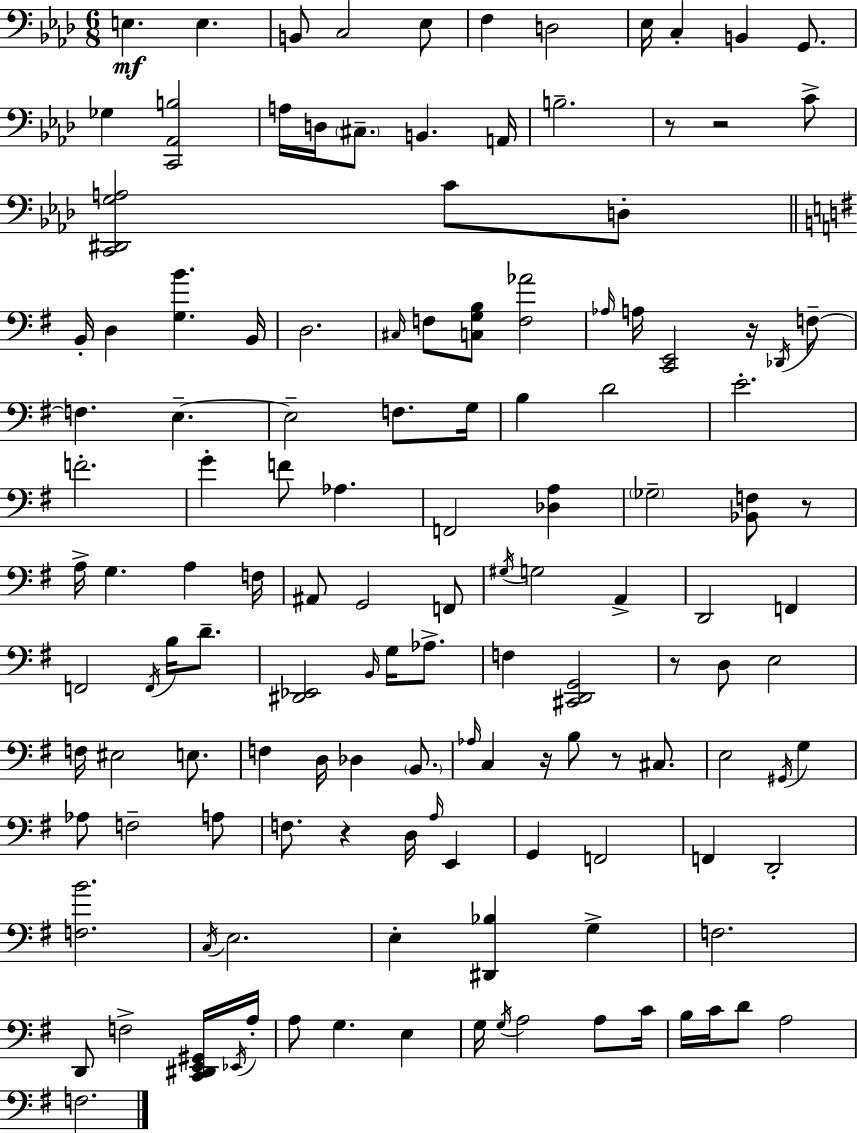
{
  \clef bass
  \numericTimeSignature
  \time 6/8
  \key f \minor
  e4.\mf e4. | b,8 c2 ees8 | f4 d2 | ees16 c4-. b,4 g,8. | \break ges4 <c, aes, b>2 | a16 d16 \parenthesize cis8.-- b,4. a,16 | b2.-- | r8 r2 c'8-> | \break <c, dis, g a>2 c'8 d8-. | \bar "||" \break \key e \minor b,16-. d4 <g b'>4. b,16 | d2. | \grace { cis16 } f8 <c g b>8 <f aes'>2 | \grace { aes16 } a16 <c, e,>2 r16 \acciaccatura { des,16 } f8--~ | \break f4. e4.--~ | e2-- f8. g16 | b4 d'2 | e'2.-. | \break f'2.-. | g'4-. f'8 aes4. | f,2 <des a>4 | \parenthesize ges2-- <bes, f>8 r8 | \break a16-> g4. a4 f16 | ais,8 g,2 f,8 | \acciaccatura { gis16 } g2 a,4-> | d,2 f,4 | \break f,2 \acciaccatura { f,16 } b16 d'8.-- | <dis, ees,>2 \grace { b,16 } g16 aes8.-> | f4 <cis, d, g,>2 | r8 d8 e2 | \break f16 eis2 e8. | f4 d16 des4 \parenthesize b,8. | \grace { aes16 } c4 r16 b8 r8 cis8. | e2 \acciaccatura { gis,16 } g4 | \break aes8 f2-- a8 | f8. r4 d16 \grace { a16 } e,4 | g,4 f,2 | f,4 d,2-. | \break <f b'>2. | \acciaccatura { c16 } e2. | e4-. <dis, bes>4 g4-> | f2. | \break d,8 f2-> <c, dis, e, gis,>16 \acciaccatura { ees,16 } a16-. | a8 g4. e4 | g16 \acciaccatura { g16 } a2 a8 c'16 | b16 c'16 d'8 a2 | \break f2. | \bar "|."
}